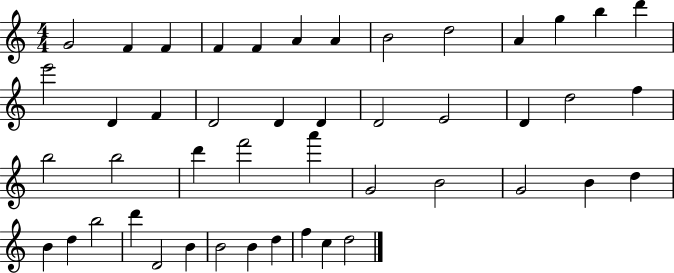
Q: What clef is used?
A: treble